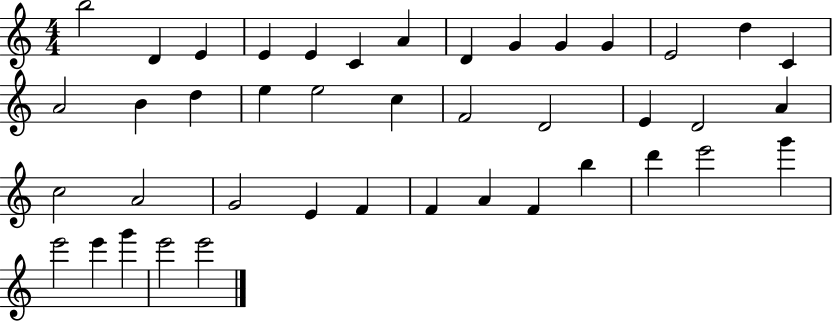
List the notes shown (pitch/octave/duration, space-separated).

B5/h D4/q E4/q E4/q E4/q C4/q A4/q D4/q G4/q G4/q G4/q E4/h D5/q C4/q A4/h B4/q D5/q E5/q E5/h C5/q F4/h D4/h E4/q D4/h A4/q C5/h A4/h G4/h E4/q F4/q F4/q A4/q F4/q B5/q D6/q E6/h G6/q E6/h E6/q G6/q E6/h E6/h